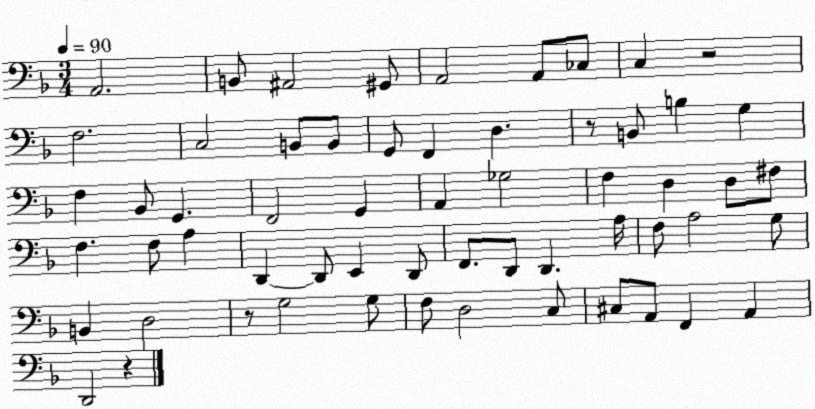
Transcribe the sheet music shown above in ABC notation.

X:1
T:
M:3/4
L:1/8
Q:1/4=90
K:F clef=bass
A,,6 | =B,, ^A,,4 ^G,, | A,,4 A,, _C, | C,2 z4 |
F,6 | C,4 =B,, =B,, | G,, F,,2 D,3 | z =B,, =B,2 G,2 |
F,2 B,, G,,3 | F,,4 G,,2 | A,,2 _G,4 | F,2 D,2 D, ^F, |
F,3 F, A,2 | D,,2- D,, E,,2 D,, | F,,3/2 D,, D,,3 A,/2 | F, A,4 G, |
=B,,2 D,4 | z G,4 G, | F, D,4 C, | ^C, A,, F,,2 A,,2 |
D,,4 z2 |]